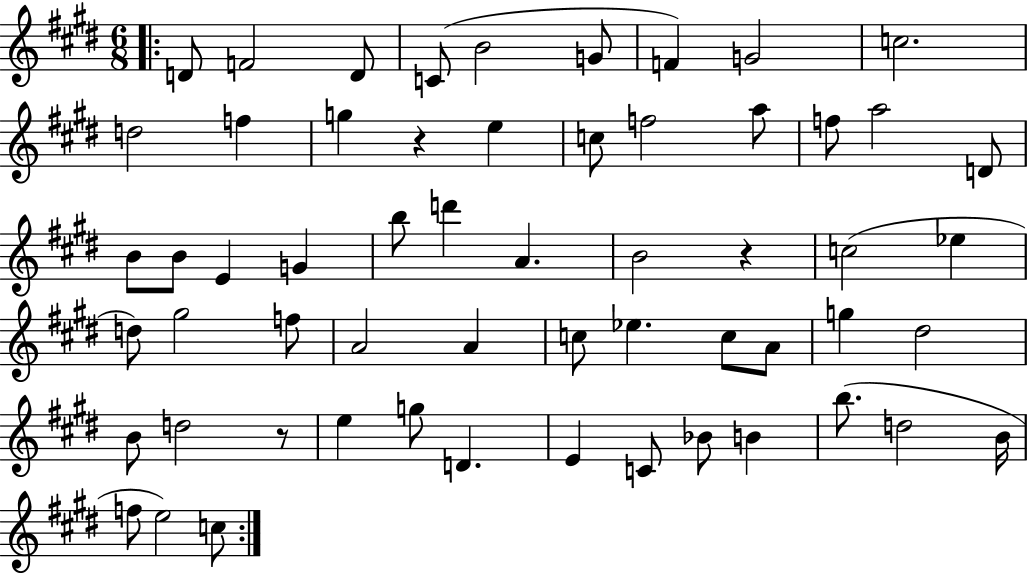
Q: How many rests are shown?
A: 3